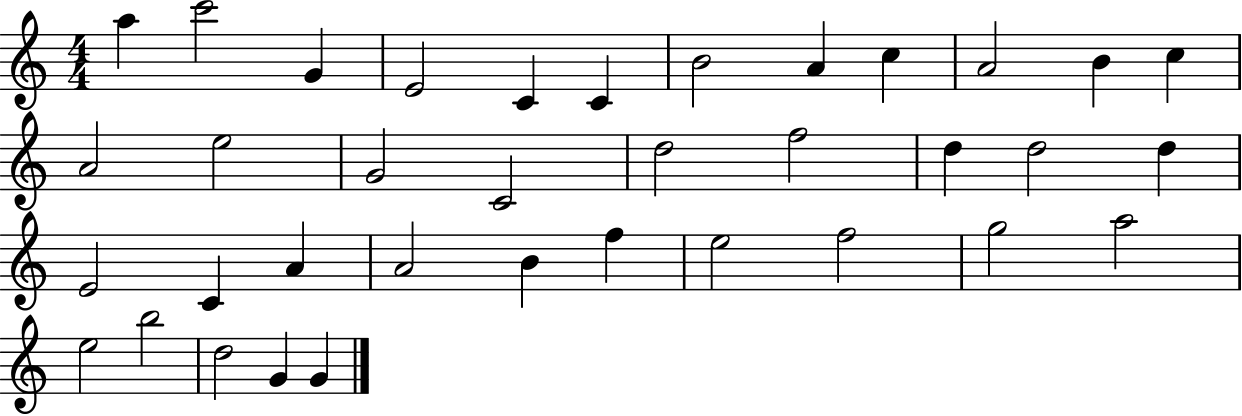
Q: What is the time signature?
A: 4/4